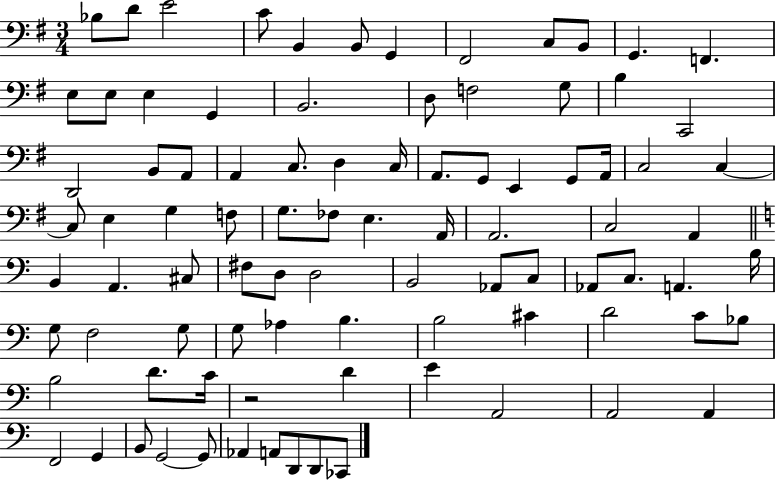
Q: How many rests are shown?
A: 1